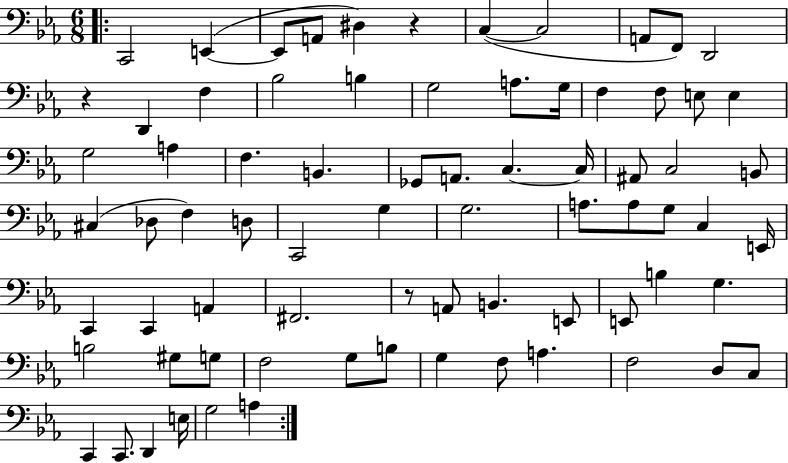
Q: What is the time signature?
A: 6/8